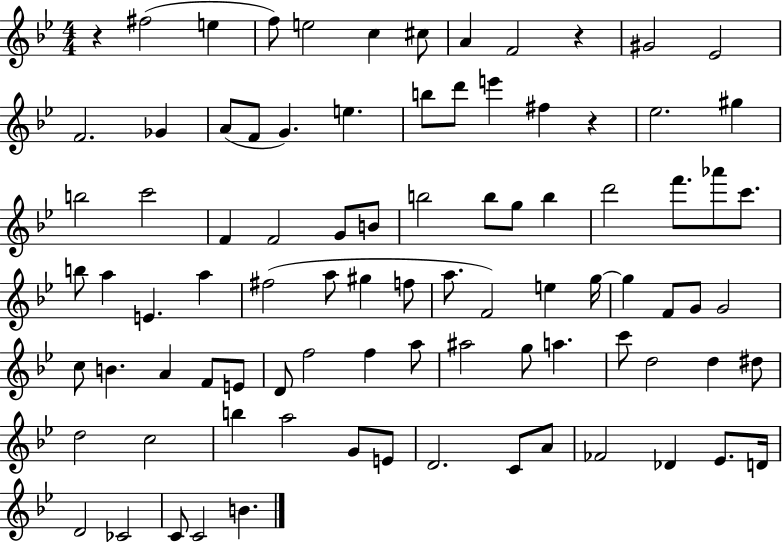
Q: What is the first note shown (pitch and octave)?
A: F#5